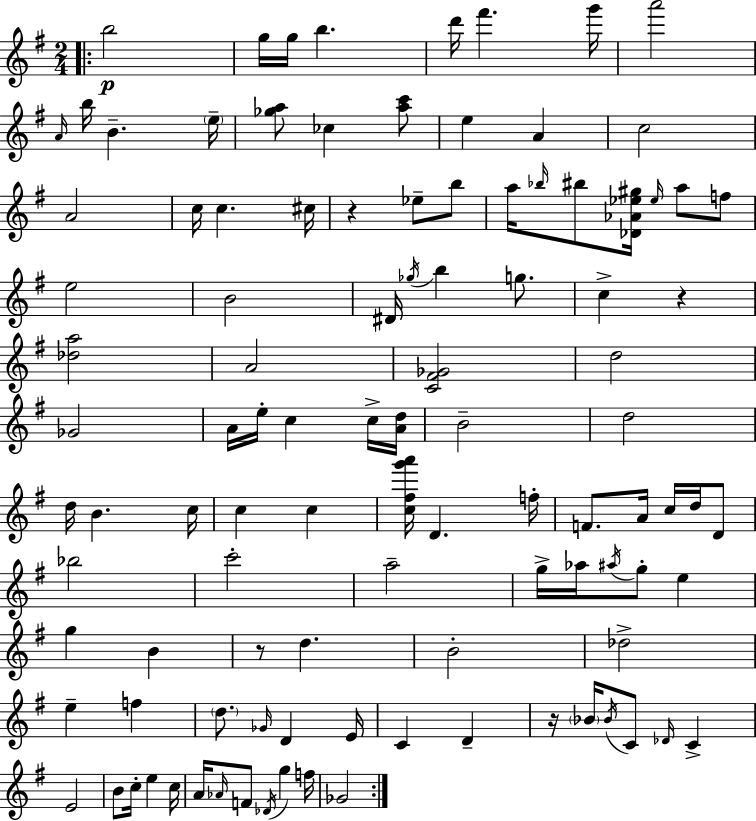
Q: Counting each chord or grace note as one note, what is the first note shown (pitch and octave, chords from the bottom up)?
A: B5